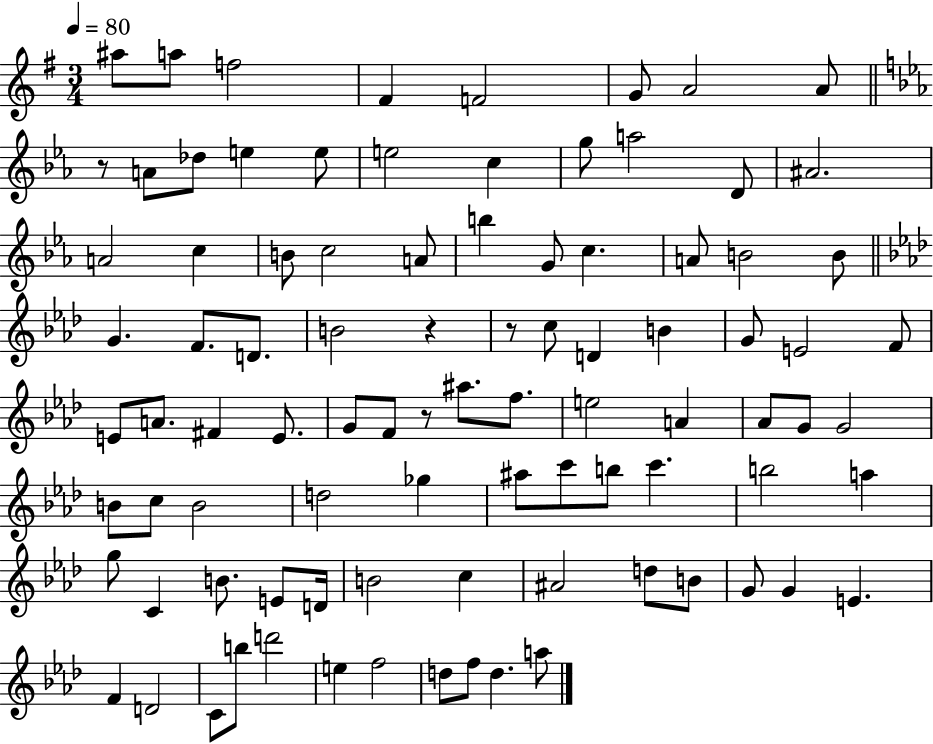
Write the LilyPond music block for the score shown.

{
  \clef treble
  \numericTimeSignature
  \time 3/4
  \key g \major
  \tempo 4 = 80
  ais''8 a''8 f''2 | fis'4 f'2 | g'8 a'2 a'8 | \bar "||" \break \key ees \major r8 a'8 des''8 e''4 e''8 | e''2 c''4 | g''8 a''2 d'8 | ais'2. | \break a'2 c''4 | b'8 c''2 a'8 | b''4 g'8 c''4. | a'8 b'2 b'8 | \break \bar "||" \break \key f \minor g'4. f'8. d'8. | b'2 r4 | r8 c''8 d'4 b'4 | g'8 e'2 f'8 | \break e'8 a'8. fis'4 e'8. | g'8 f'8 r8 ais''8. f''8. | e''2 a'4 | aes'8 g'8 g'2 | \break b'8 c''8 b'2 | d''2 ges''4 | ais''8 c'''8 b''8 c'''4. | b''2 a''4 | \break g''8 c'4 b'8. e'8 d'16 | b'2 c''4 | ais'2 d''8 b'8 | g'8 g'4 e'4. | \break f'4 d'2 | c'8 b''8 d'''2 | e''4 f''2 | d''8 f''8 d''4. a''8 | \break \bar "|."
}